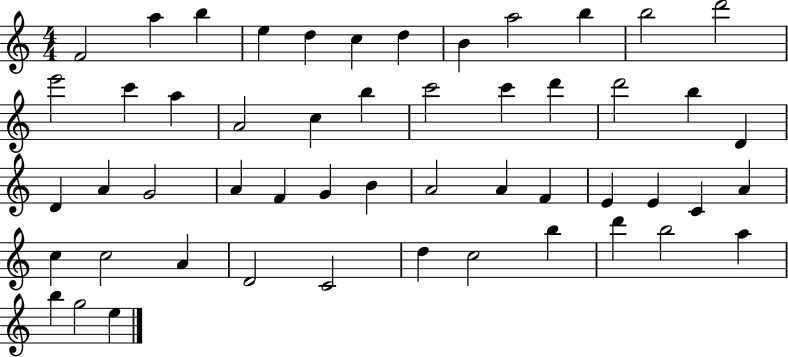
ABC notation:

X:1
T:
M:4/4
L:1/8
K:C
F4 a2 b2 | e2 d2 c2 d2 | B2 a4 b2 | b4 d'4 |
e'4 c'2 a2 | A4 c2 b2 | c'4 c'2 d'2 | d'4 b2 D2 |
D2 A2 G4 | A2 F2 G2 B2 | A4 A2 F2 | E2 E2 C2 A2 |
c2 c4 A2 | D4 C4 | d2 c4 b2 | d'2 b4 a2 |
b2 g4 e2 |]